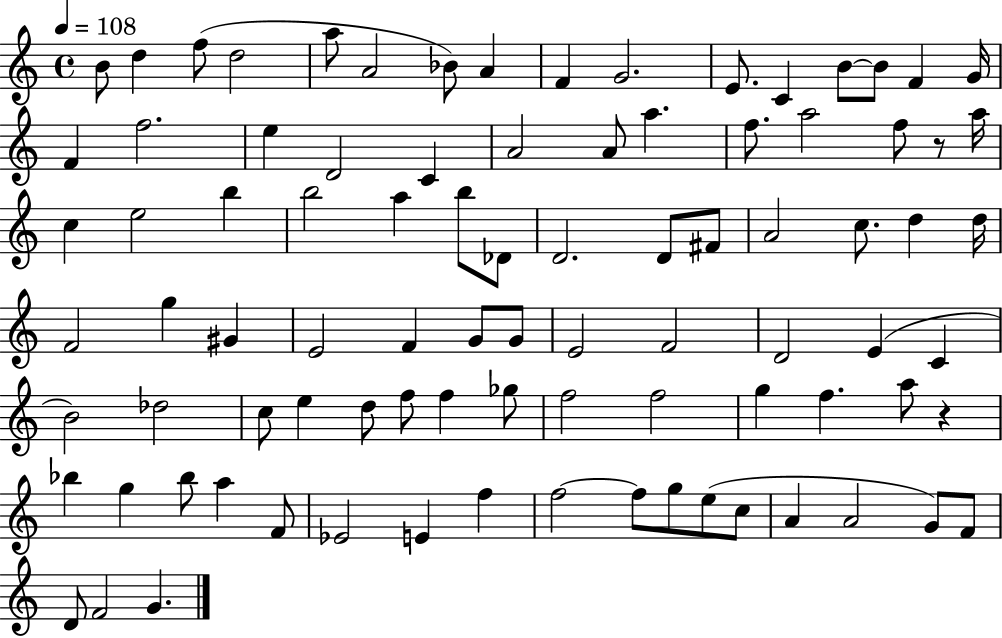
{
  \clef treble
  \time 4/4
  \defaultTimeSignature
  \key c \major
  \tempo 4 = 108
  b'8 d''4 f''8( d''2 | a''8 a'2 bes'8) a'4 | f'4 g'2. | e'8. c'4 b'8~ b'8 f'4 g'16 | \break f'4 f''2. | e''4 d'2 c'4 | a'2 a'8 a''4. | f''8. a''2 f''8 r8 a''16 | \break c''4 e''2 b''4 | b''2 a''4 b''8 des'8 | d'2. d'8 fis'8 | a'2 c''8. d''4 d''16 | \break f'2 g''4 gis'4 | e'2 f'4 g'8 g'8 | e'2 f'2 | d'2 e'4( c'4 | \break b'2) des''2 | c''8 e''4 d''8 f''8 f''4 ges''8 | f''2 f''2 | g''4 f''4. a''8 r4 | \break bes''4 g''4 bes''8 a''4 f'8 | ees'2 e'4 f''4 | f''2~ f''8 g''8 e''8( c''8 | a'4 a'2 g'8) f'8 | \break d'8 f'2 g'4. | \bar "|."
}